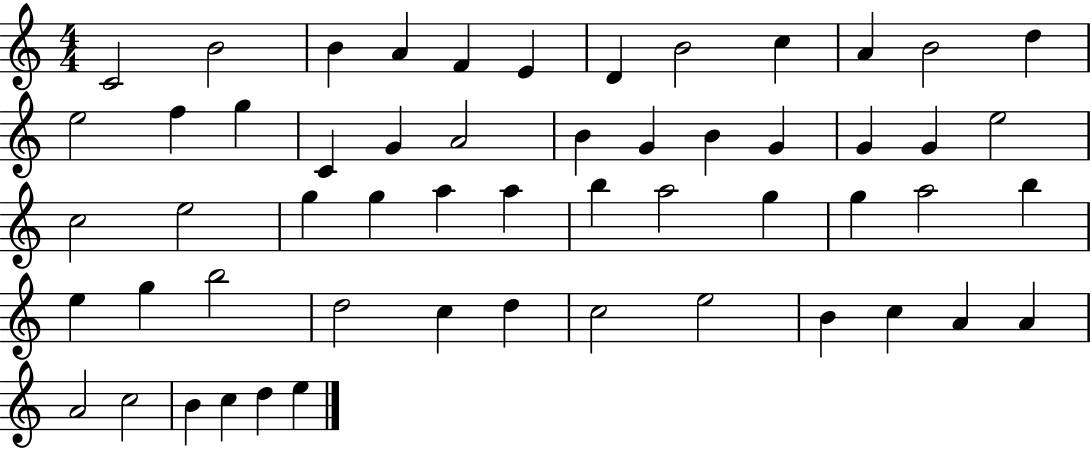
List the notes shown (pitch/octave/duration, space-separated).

C4/h B4/h B4/q A4/q F4/q E4/q D4/q B4/h C5/q A4/q B4/h D5/q E5/h F5/q G5/q C4/q G4/q A4/h B4/q G4/q B4/q G4/q G4/q G4/q E5/h C5/h E5/h G5/q G5/q A5/q A5/q B5/q A5/h G5/q G5/q A5/h B5/q E5/q G5/q B5/h D5/h C5/q D5/q C5/h E5/h B4/q C5/q A4/q A4/q A4/h C5/h B4/q C5/q D5/q E5/q